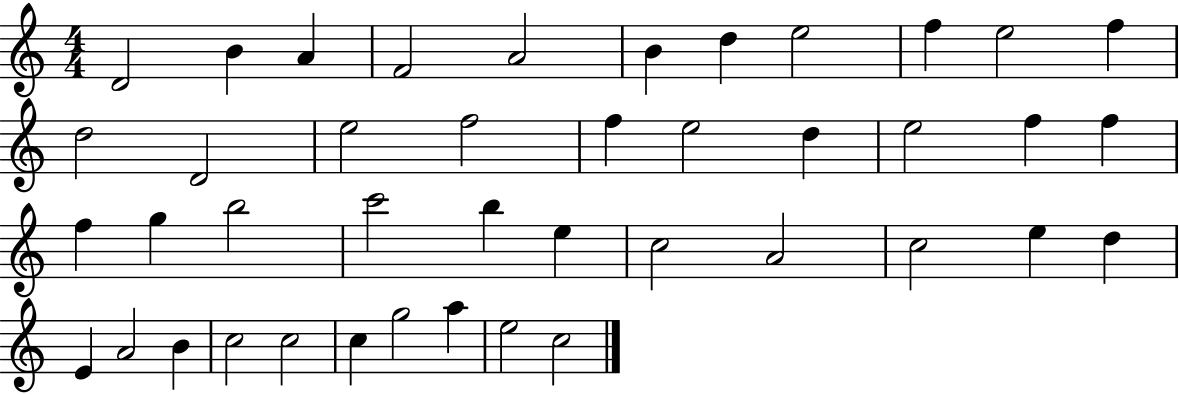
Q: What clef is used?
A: treble